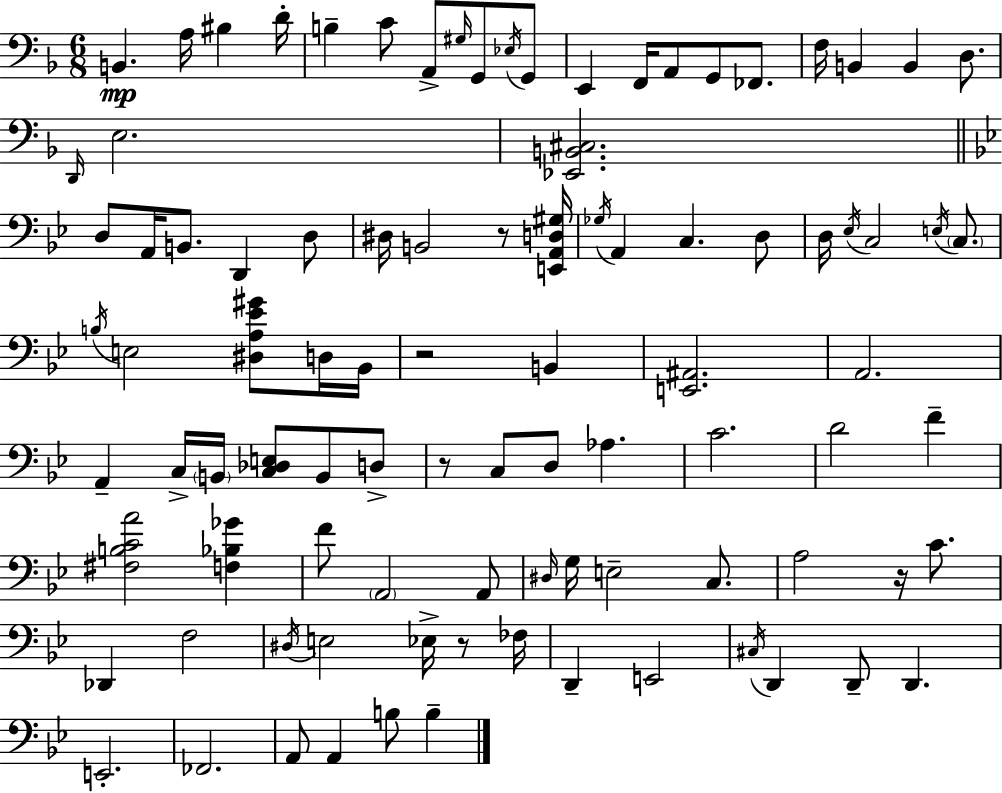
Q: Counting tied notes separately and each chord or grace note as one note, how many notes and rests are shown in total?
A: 94